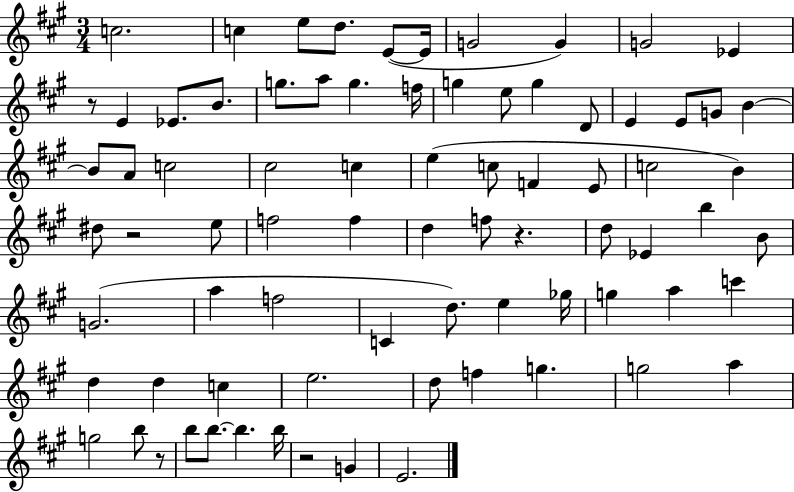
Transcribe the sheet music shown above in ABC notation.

X:1
T:
M:3/4
L:1/8
K:A
=c6 | =c2 e d3/2 (E- E/2 | =G4 =G2) | =G4 _E2 |
z E2 _E3/2 B3/2 | =g3/2 a =g3 =f/2 | =g2 e =g2 D | E2 E =G B2- |
B A =c4 | c4 =c2 | (e2 =c =F2 E | =c4 B2) |
^d z4 e | =f4 =f2 | d2 =f z3 | d _E2 b2 B |
(=G6 | a2 =f4 | =C2 d3/2) e2 _g/2 | =g2 a2 =c'2 |
d2 d2 =c2 | e6 | d =f2 =g3 | =g4 a2 |
=g4 b z | b b3/2- b3 b/2 | z4 =G2 | E6 |]